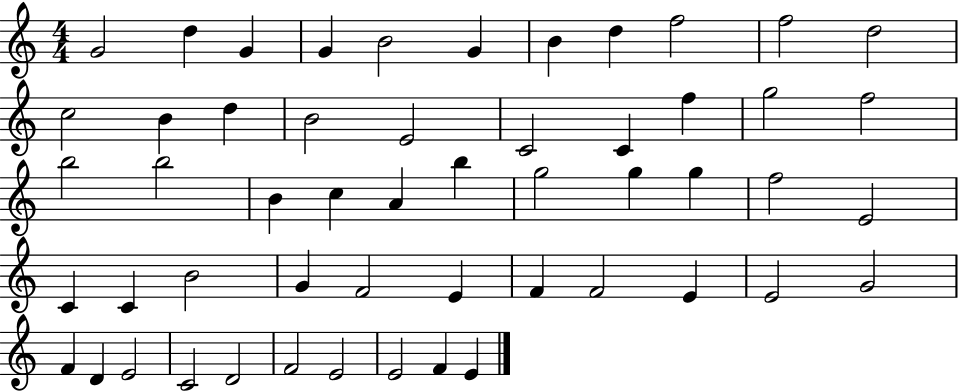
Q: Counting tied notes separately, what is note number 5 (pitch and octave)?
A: B4